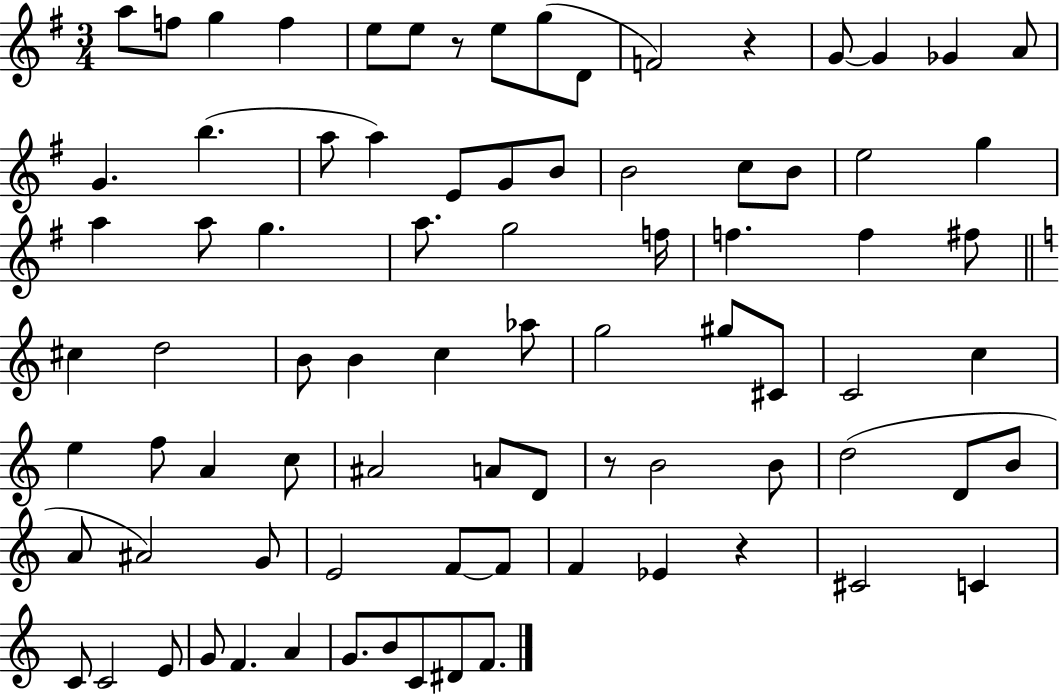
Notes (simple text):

A5/e F5/e G5/q F5/q E5/e E5/e R/e E5/e G5/e D4/e F4/h R/q G4/e G4/q Gb4/q A4/e G4/q. B5/q. A5/e A5/q E4/e G4/e B4/e B4/h C5/e B4/e E5/h G5/q A5/q A5/e G5/q. A5/e. G5/h F5/s F5/q. F5/q F#5/e C#5/q D5/h B4/e B4/q C5/q Ab5/e G5/h G#5/e C#4/e C4/h C5/q E5/q F5/e A4/q C5/e A#4/h A4/e D4/e R/e B4/h B4/e D5/h D4/e B4/e A4/e A#4/h G4/e E4/h F4/e F4/e F4/q Eb4/q R/q C#4/h C4/q C4/e C4/h E4/e G4/e F4/q. A4/q G4/e. B4/e C4/e D#4/e F4/e.